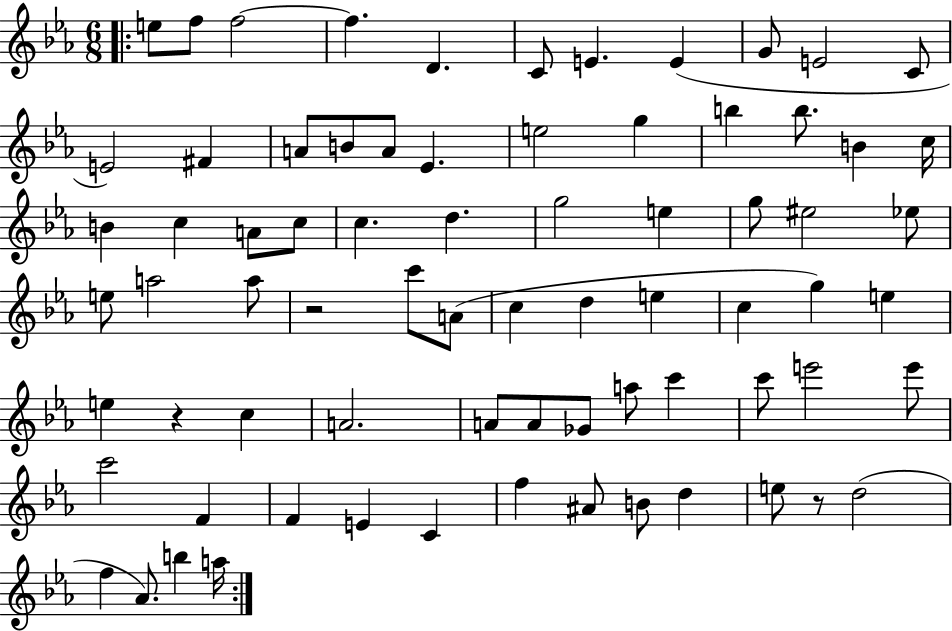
X:1
T:
M:6/8
L:1/8
K:Eb
|: =e f f4- | f3 D3 | C =E3 (=E2 | G =E4 C |
=E4) ^F2 | =A =B =A E3 | =e4 g2 | =b2 =b3/2 =B2 c/2 |
=B2 c2 =A c | c3 d3 | g4 =e2 | g ^e4 _e |
=e =a4 =a | z4 c' (=A | c2 d2 =e2 | c2 g2) =e2 |
=e2 z2 c2 | =A6 | =A =A _G =a c'2 | c' =e'4 =e' |
c'4 F2 | F2 =E2 C2 | f2 ^A =B d2 | =e z (d4 |
f2 A3/2) =b2 =a/2 :|